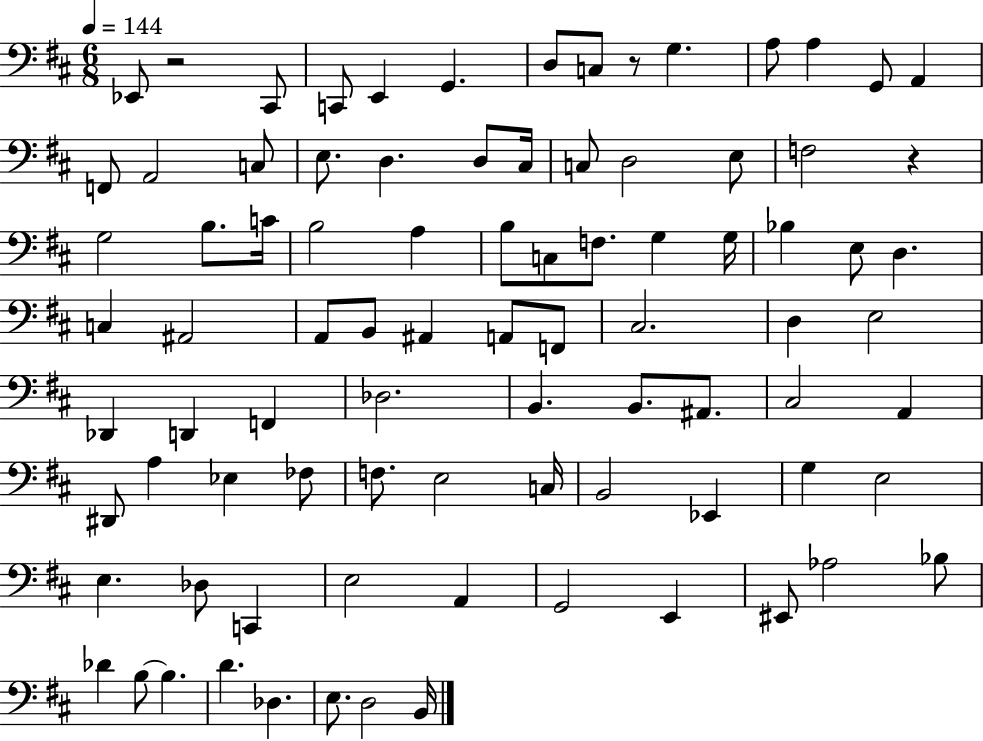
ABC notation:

X:1
T:
M:6/8
L:1/8
Q:1/4=144
K:D clef=bass
_E,, z4 C,, | =C,, E,,2 G,,3 | D, =C, z G,3 | A, A,2 G,, A,,2 |
=F,, A,,4 =C, | E,3/2 D,3 D, C,/2 | =C, D,4 E, | =F,4 z2 |
G,4 B,3/2 =C/2 | B,4 A,2 | B, =C, =F,3/2 G,2 G,/2 | _B,2 E, D,3 |
=C,2 ^A,,4 | A,, B,, ^A,,2 =A,, =F,, | C,6 | D,2 E,4 |
_D,,2 =D,,2 =F,,2 | _D,6 | B,,3 B,,3/2 ^A,,3/2 | C,4 A,,2 |
^D,, A,2 _E,2 _F, | =F,3/2 E,4 =C,/2 | B,,4 _E,,2 | G,2 E,4 |
E,3 _D, =C,,2 | E,4 A,,2 | G,,4 E,,2 | ^E,, _A,4 _B, |
_D2 B,- B,3 | D3 _D,3 | E,3/2 D,4 B,,/2 |]